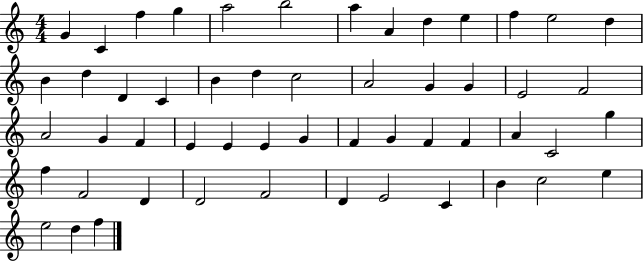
G4/q C4/q F5/q G5/q A5/h B5/h A5/q A4/q D5/q E5/q F5/q E5/h D5/q B4/q D5/q D4/q C4/q B4/q D5/q C5/h A4/h G4/q G4/q E4/h F4/h A4/h G4/q F4/q E4/q E4/q E4/q G4/q F4/q G4/q F4/q F4/q A4/q C4/h G5/q F5/q F4/h D4/q D4/h F4/h D4/q E4/h C4/q B4/q C5/h E5/q E5/h D5/q F5/q